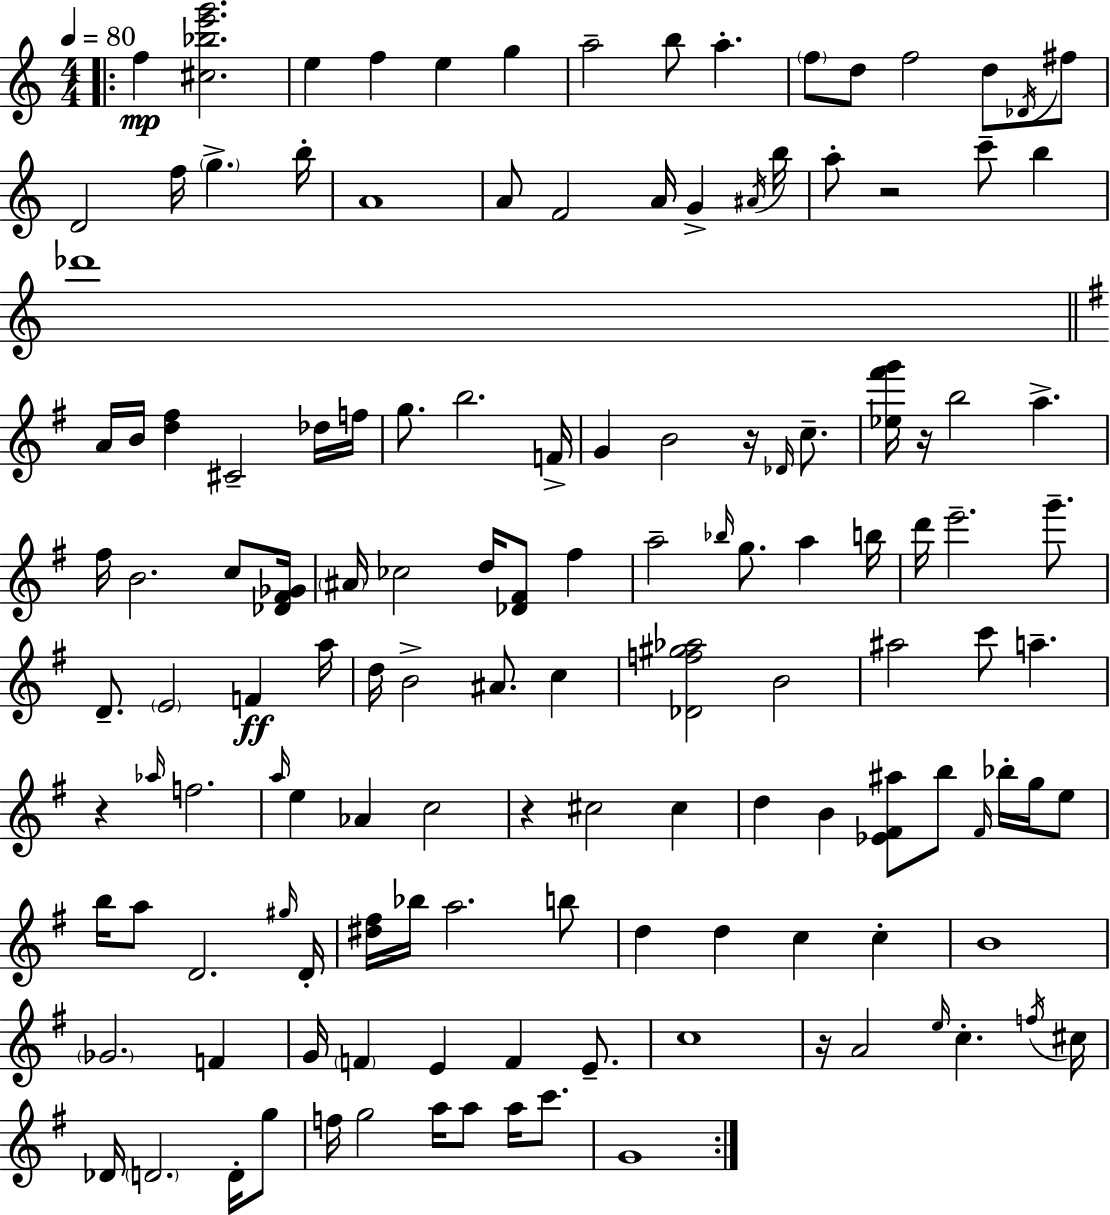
F5/q [C#5,Bb5,E6,G6]/h. E5/q F5/q E5/q G5/q A5/h B5/e A5/q. F5/e D5/e F5/h D5/e {Db4/s} F#5/e D4/h F5/s G5/q. B5/s A4/w A4/e F4/h A4/s G4/q {A#4/s} B5/s A5/e R/h C6/e B5/q Db6/w A4/s B4/s [D5,F#5]/q C#4/h Db5/s F5/s G5/e. B5/h. F4/s G4/q B4/h R/s {Db4/s} C5/e. [Eb5,F#6,G6]/s R/s B5/h A5/q. F#5/s B4/h. C5/e [Db4,F#4,Gb4]/s A#4/s Cb5/h D5/s [Db4,F#4]/e F#5/q A5/h {Bb5/s} G5/e. A5/q B5/s D6/s E6/h. G6/e. D4/e. E4/h F4/q A5/s D5/s B4/h A#4/e. C5/q [Db4,F5,G#5,Ab5]/h B4/h A#5/h C6/e A5/q. R/q {Ab5/s} F5/h. {A5/s} E5/q Ab4/q C5/h R/q C#5/h C#5/q D5/q B4/q [Eb4,F#4,A#5]/e B5/e {F#4/s} Bb5/s G5/s E5/e B5/s A5/e D4/h. {G#5/s} D4/s [D#5,F#5]/s Bb5/s A5/h. B5/e D5/q D5/q C5/q C5/q B4/w Gb4/h. F4/q G4/s F4/q E4/q F4/q E4/e. C5/w R/s A4/h {E5/s} C5/q. {F5/s} C#5/s Db4/s D4/h. D4/s G5/e F5/s G5/h A5/s A5/e A5/s C6/e. G4/w